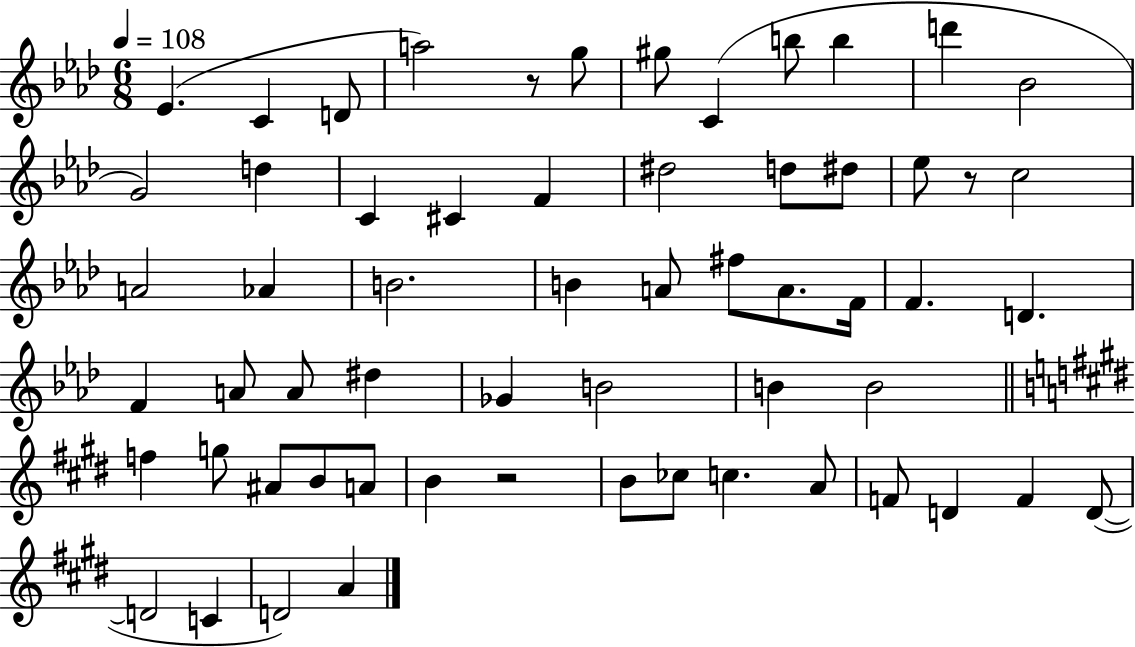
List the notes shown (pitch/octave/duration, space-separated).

Eb4/q. C4/q D4/e A5/h R/e G5/e G#5/e C4/q B5/e B5/q D6/q Bb4/h G4/h D5/q C4/q C#4/q F4/q D#5/h D5/e D#5/e Eb5/e R/e C5/h A4/h Ab4/q B4/h. B4/q A4/e F#5/e A4/e. F4/s F4/q. D4/q. F4/q A4/e A4/e D#5/q Gb4/q B4/h B4/q B4/h F5/q G5/e A#4/e B4/e A4/e B4/q R/h B4/e Cb5/e C5/q. A4/e F4/e D4/q F4/q D4/e D4/h C4/q D4/h A4/q